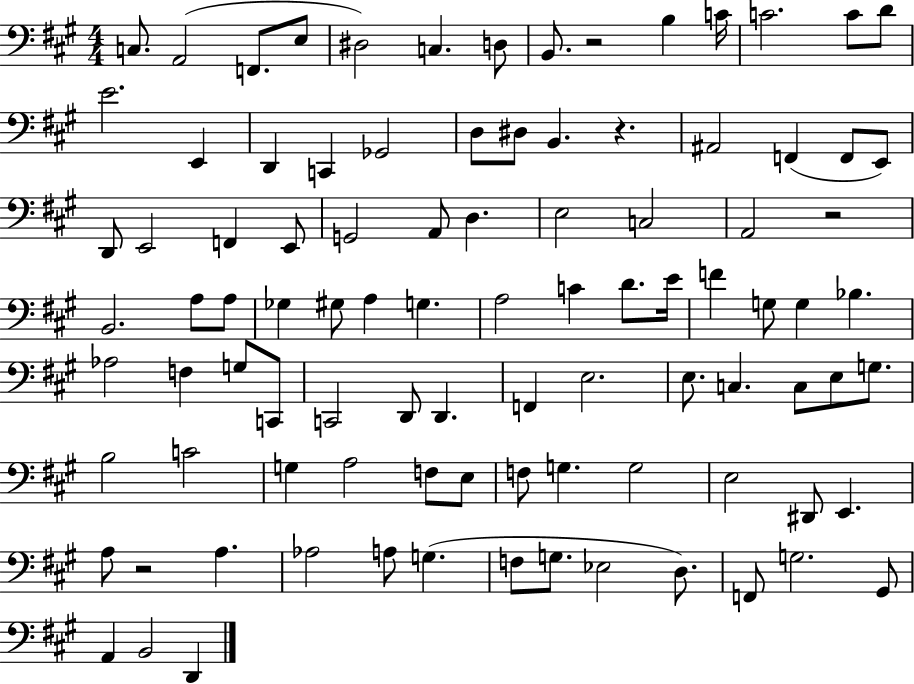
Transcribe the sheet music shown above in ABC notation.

X:1
T:
M:4/4
L:1/8
K:A clef=bass
=C,3/2 (A,,4 =F,,3/2 E, | ^D,4) =C,3 =D, | B,,3/2 z4 B,2 =C/2 | =C6 =C D |
E6 E,,2 | D,,2 =C,,2 _G,,4 | D, ^D, B,,3 z3 | ^A,,4 (=F,,2 =F,, E,,) |
D,, E,,4 =F,,2 E,, | =G,,4 A,, D,3 | E,4 =C,4 | A,,4 z4 |
B,,6 A, A, | _G,2 ^G, A,2 =G,3 | A,4 =C2 D3/2 E/2 | =F2 =G, =G,2 _B,3 |
_A,4 =F,2 =G, =C,, | =C,,4 D,, D,,3 | =F,,2 E,6 | E,3/2 =C,3 =C, E, =G,3/2 |
B,4 =C4 | =G,2 A,4 =F, E, | =F, =G,3 =G,4 | E,4 ^D,, E,,3 |
A, z4 A,3 | _A,4 =A, (=G,3 | =F, =G,3/2 _E,4 D,3/2) | =F,, =G,6 ^G,, |
A,,2 B,,4 D,,2 |]